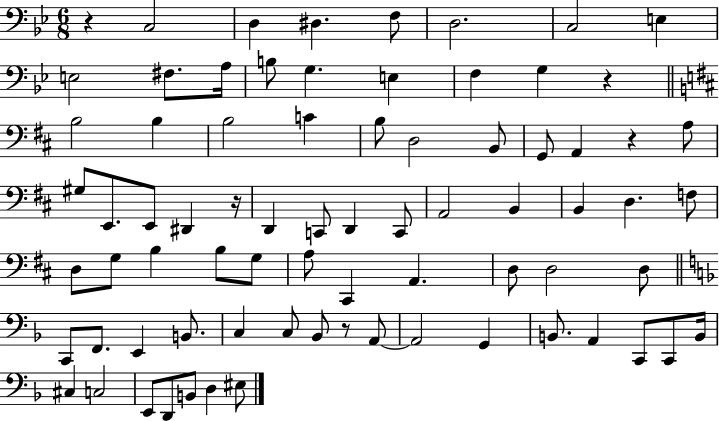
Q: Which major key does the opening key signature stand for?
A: Bb major